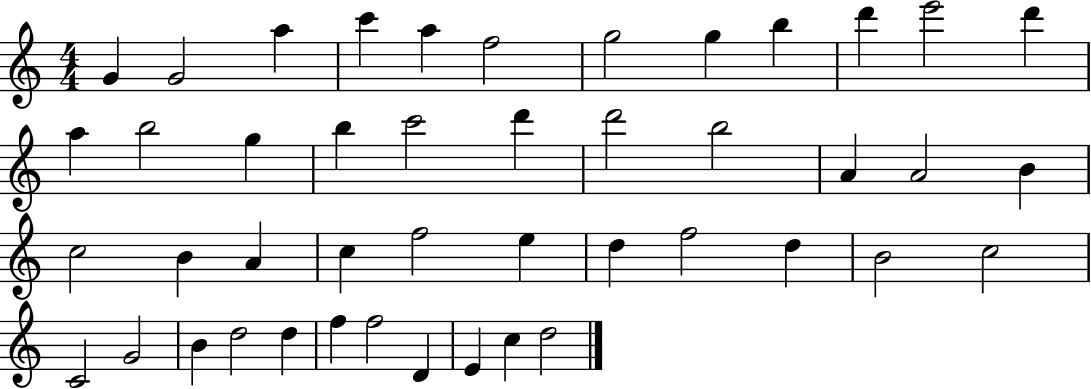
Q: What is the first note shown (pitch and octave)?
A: G4